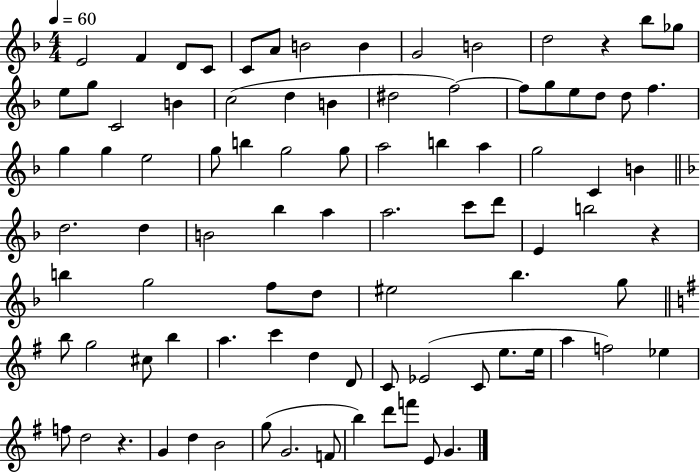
E4/h F4/q D4/e C4/e C4/e A4/e B4/h B4/q G4/h B4/h D5/h R/q Bb5/e Gb5/e E5/e G5/e C4/h B4/q C5/h D5/q B4/q D#5/h F5/h F5/e G5/e E5/e D5/e D5/e F5/q. G5/q G5/q E5/h G5/e B5/q G5/h G5/e A5/h B5/q A5/q G5/h C4/q B4/q D5/h. D5/q B4/h Bb5/q A5/q A5/h. C6/e D6/e E4/q B5/h R/q B5/q G5/h F5/e D5/e E#5/h Bb5/q. G5/e B5/e G5/h C#5/e B5/q A5/q. C6/q D5/q D4/e C4/e Eb4/h C4/e E5/e. E5/s A5/q F5/h Eb5/q F5/e D5/h R/q. G4/q D5/q B4/h G5/e G4/h. F4/e B5/q D6/e F6/e E4/e G4/q.